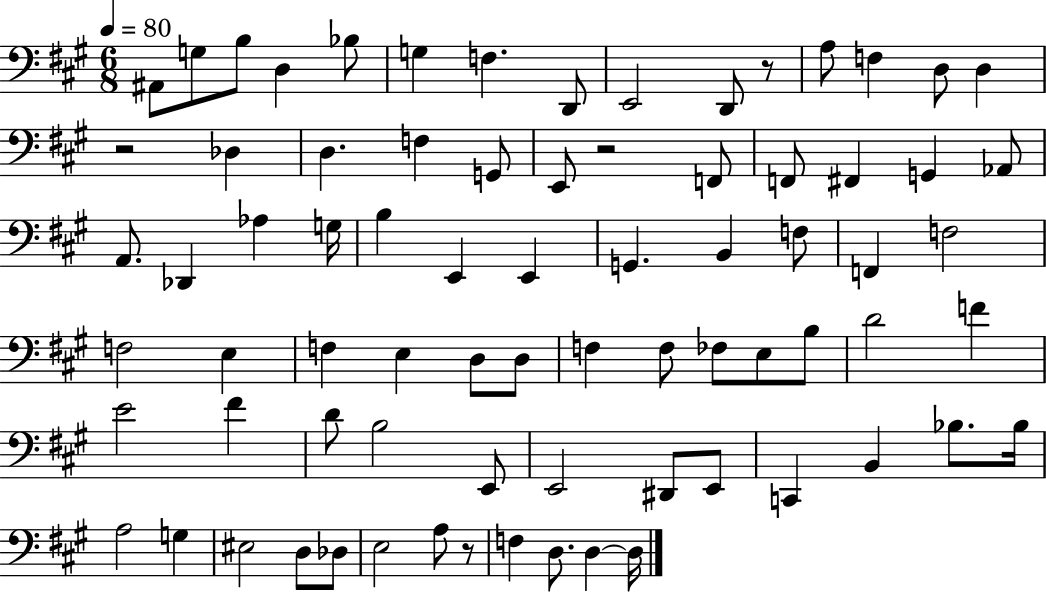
{
  \clef bass
  \numericTimeSignature
  \time 6/8
  \key a \major
  \tempo 4 = 80
  ais,8 g8 b8 d4 bes8 | g4 f4. d,8 | e,2 d,8 r8 | a8 f4 d8 d4 | \break r2 des4 | d4. f4 g,8 | e,8 r2 f,8 | f,8 fis,4 g,4 aes,8 | \break a,8. des,4 aes4 g16 | b4 e,4 e,4 | g,4. b,4 f8 | f,4 f2 | \break f2 e4 | f4 e4 d8 d8 | f4 f8 fes8 e8 b8 | d'2 f'4 | \break e'2 fis'4 | d'8 b2 e,8 | e,2 dis,8 e,8 | c,4 b,4 bes8. bes16 | \break a2 g4 | eis2 d8 des8 | e2 a8 r8 | f4 d8. d4~ d16 | \break \bar "|."
}